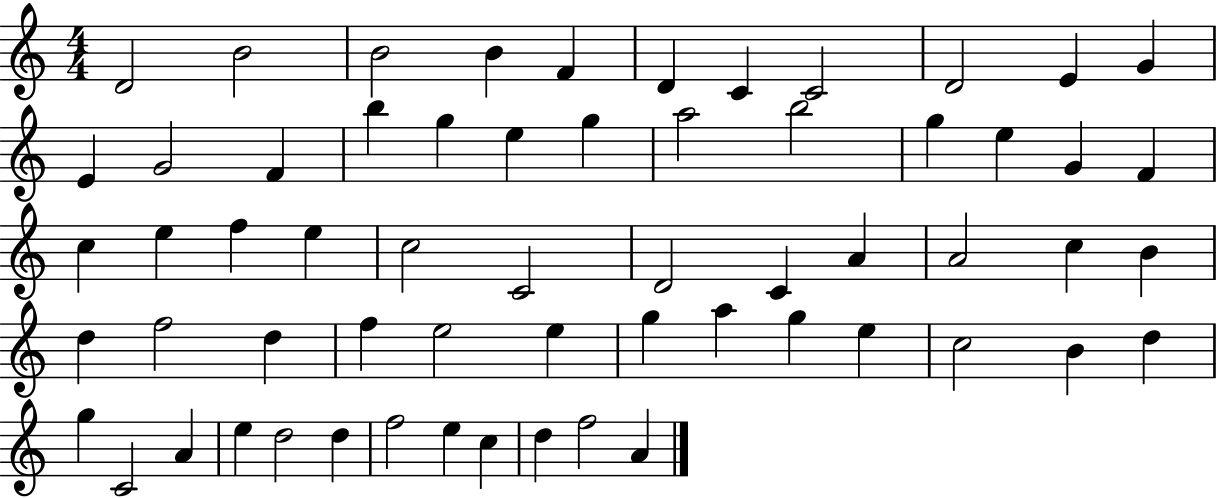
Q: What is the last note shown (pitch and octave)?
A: A4